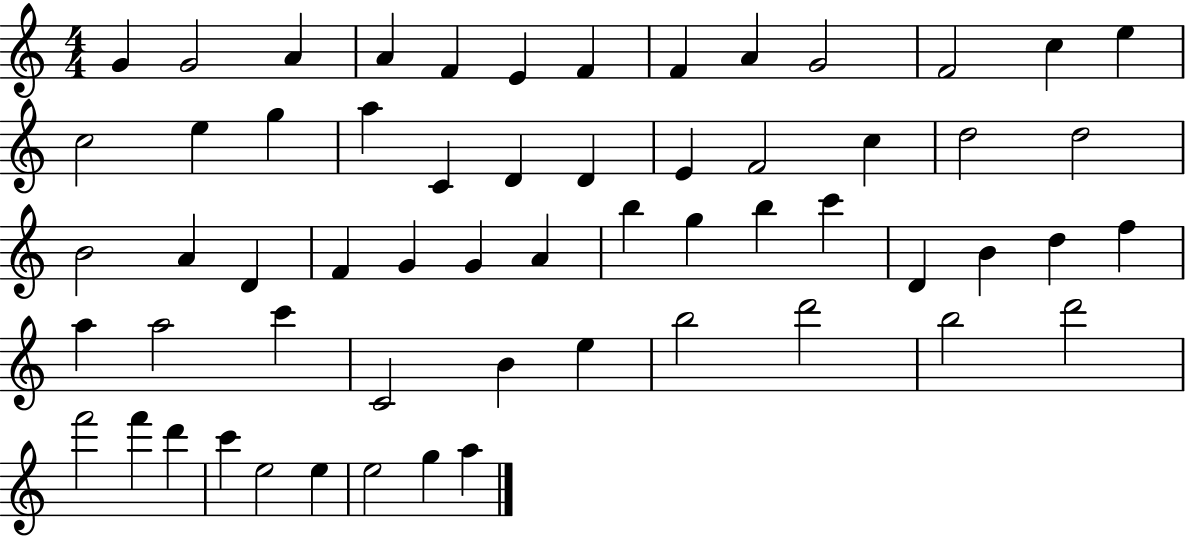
G4/q G4/h A4/q A4/q F4/q E4/q F4/q F4/q A4/q G4/h F4/h C5/q E5/q C5/h E5/q G5/q A5/q C4/q D4/q D4/q E4/q F4/h C5/q D5/h D5/h B4/h A4/q D4/q F4/q G4/q G4/q A4/q B5/q G5/q B5/q C6/q D4/q B4/q D5/q F5/q A5/q A5/h C6/q C4/h B4/q E5/q B5/h D6/h B5/h D6/h F6/h F6/q D6/q C6/q E5/h E5/q E5/h G5/q A5/q